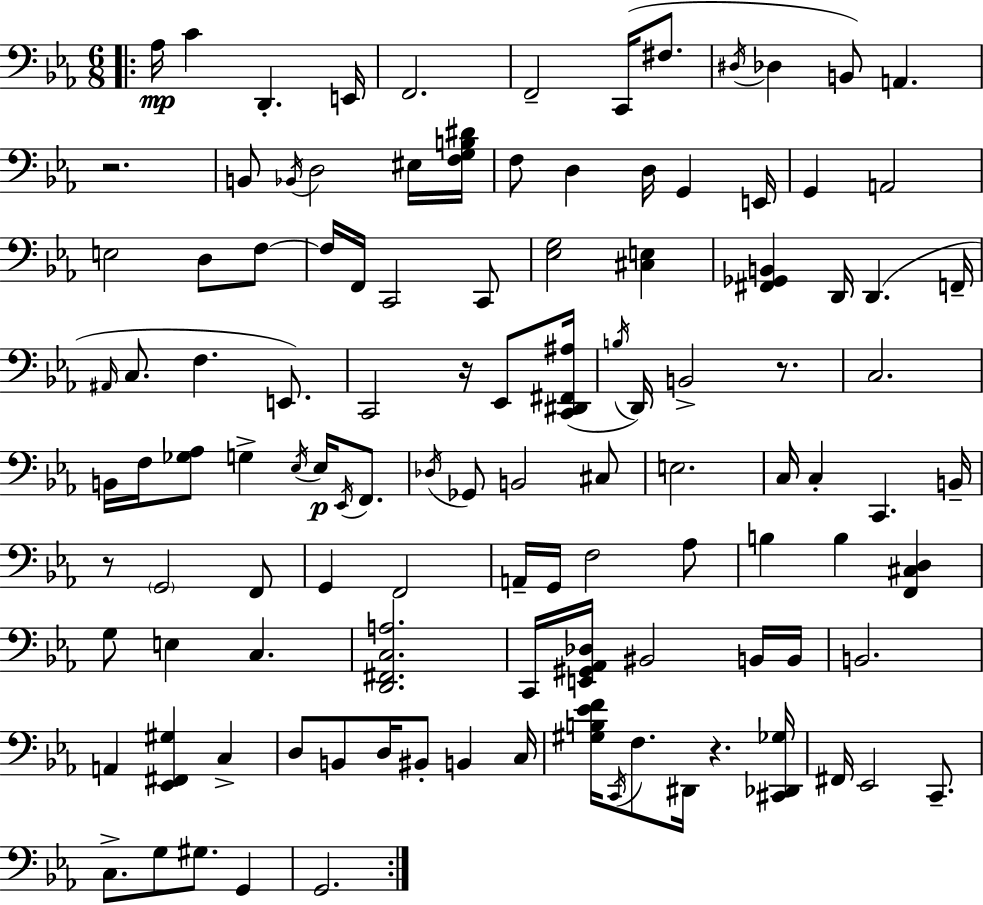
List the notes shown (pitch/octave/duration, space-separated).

Ab3/s C4/q D2/q. E2/s F2/h. F2/h C2/s F#3/e. {D#3/s} Db3/q B2/e A2/q. R/h. B2/e {Bb2/s} D3/h E#3/s [F3,G3,B3,D#4]/s F3/e D3/q D3/s G2/q E2/s G2/q A2/h E3/h D3/e F3/e F3/s F2/s C2/h C2/e [Eb3,G3]/h [C#3,E3]/q [F#2,Gb2,B2]/q D2/s D2/q. F2/s {A#2/s} C3/e. F3/q. E2/e. C2/h R/s Eb2/e [C2,D#2,F#2,A#3]/s {B3/s} D2/s B2/h R/e. C3/h. B2/s F3/s [Gb3,Ab3]/e G3/q {Eb3/s} Eb3/s {Eb2/s} F2/e. {Db3/s} Gb2/e B2/h C#3/e E3/h. C3/s C3/q C2/q. B2/s R/e G2/h F2/e G2/q F2/h A2/s G2/s F3/h Ab3/e B3/q B3/q [F2,C#3,D3]/q G3/e E3/q C3/q. [D2,F#2,C3,A3]/h. C2/s [E2,G#2,Ab2,Db3]/s B#2/h B2/s B2/s B2/h. A2/q [Eb2,F#2,G#3]/q C3/q D3/e B2/e D3/s B#2/e B2/q C3/s [G#3,B3,Eb4,F4]/s {C2/s} F3/e. D#2/s R/q. [C#2,Db2,Gb3]/s F#2/s Eb2/h C2/e. C3/e. G3/e G#3/e. G2/q G2/h.